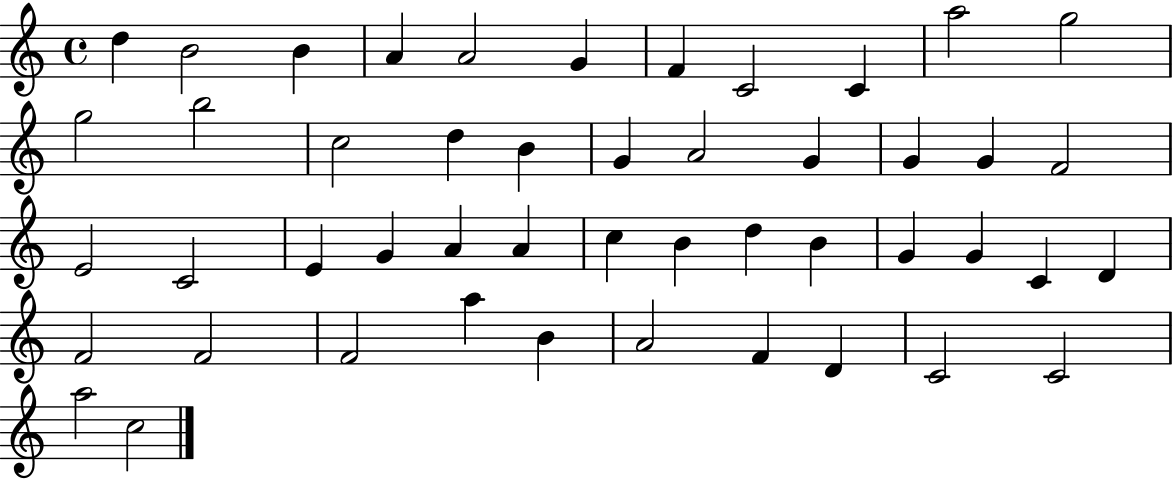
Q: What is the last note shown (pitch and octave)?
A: C5